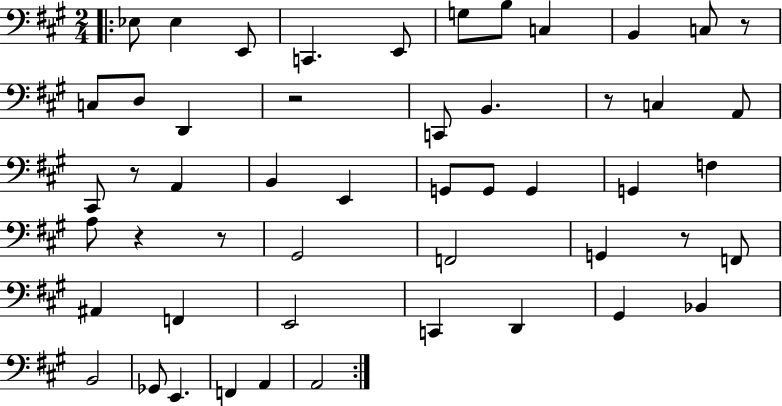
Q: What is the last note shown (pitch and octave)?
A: A2